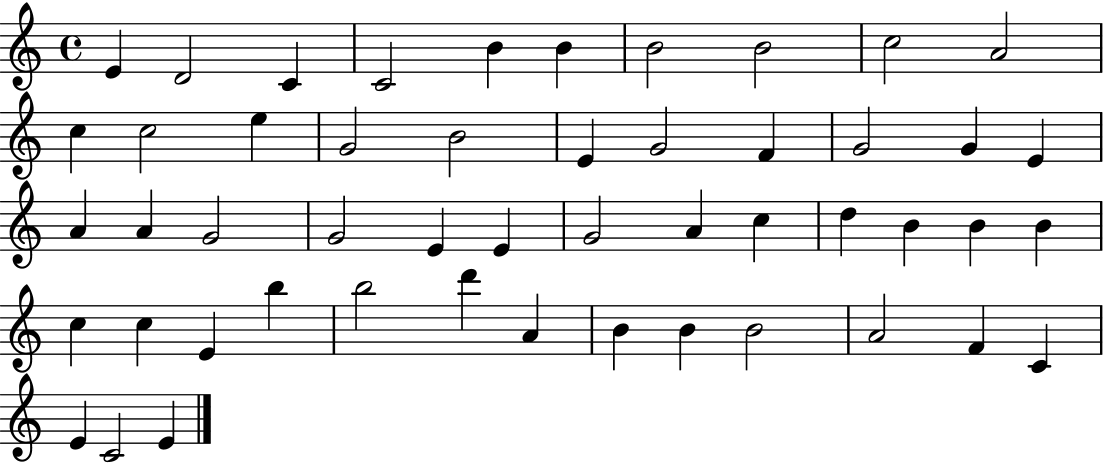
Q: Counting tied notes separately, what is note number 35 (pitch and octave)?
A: C5